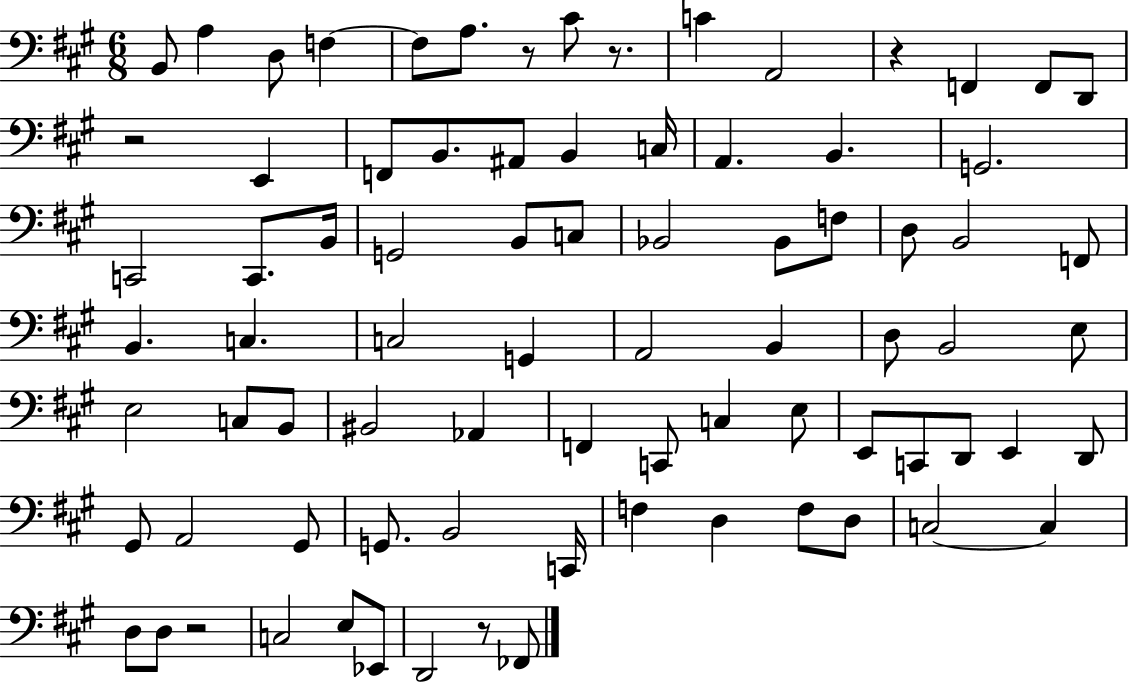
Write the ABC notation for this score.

X:1
T:
M:6/8
L:1/8
K:A clef=bass
B,, A,2 D, =F,2- | =F, A,3/2 z C z3/2 | =C2 A,,4 | z2 =F,,2 =F,, D,, |
z4 E,,2 | =F,, B,,3/2 ^A,, B,,2 =C,/2 | A,,3 B,,3 | =G,,6 |
=C,,4 =C,,3/2 B,,/2 | =G,,4 B,, =C, | _B,,4 _B,, =F, | D, B,,4 =F,, |
B,,3 =C,3 | =C,4 =G,,2 | A,,4 B,,2 | D, B,,4 E, |
E,4 =C, B,, | ^B,,4 _A,,2 | =F,,2 =C,, =C,2 E, | E,, =C,, D,, E,,2 D,, |
G,, A,,4 G,, | =G,,3/2 B,,4 =C,,/2 | =F,2 D,2 =F, D, | =C,4- =C,2 |
D, D, z4 | =C,4 E, _E,, | D,,4 z _F,, |]